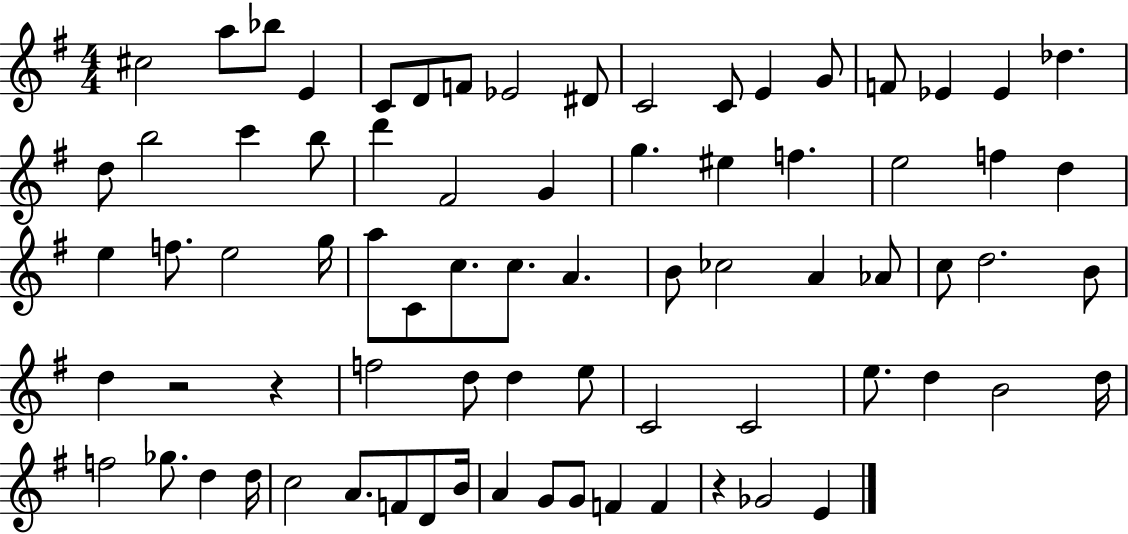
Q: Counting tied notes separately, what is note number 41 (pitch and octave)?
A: Cb5